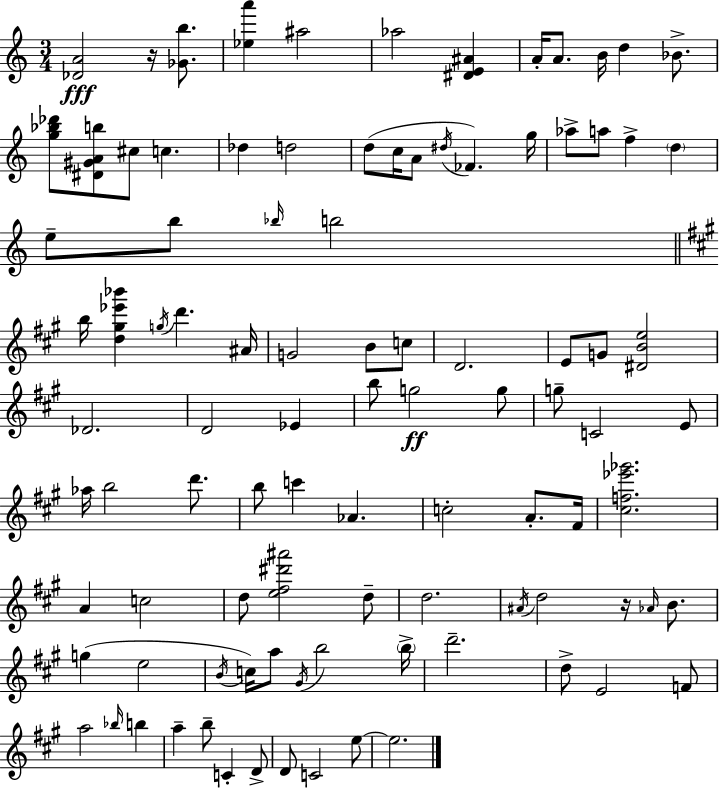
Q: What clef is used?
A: treble